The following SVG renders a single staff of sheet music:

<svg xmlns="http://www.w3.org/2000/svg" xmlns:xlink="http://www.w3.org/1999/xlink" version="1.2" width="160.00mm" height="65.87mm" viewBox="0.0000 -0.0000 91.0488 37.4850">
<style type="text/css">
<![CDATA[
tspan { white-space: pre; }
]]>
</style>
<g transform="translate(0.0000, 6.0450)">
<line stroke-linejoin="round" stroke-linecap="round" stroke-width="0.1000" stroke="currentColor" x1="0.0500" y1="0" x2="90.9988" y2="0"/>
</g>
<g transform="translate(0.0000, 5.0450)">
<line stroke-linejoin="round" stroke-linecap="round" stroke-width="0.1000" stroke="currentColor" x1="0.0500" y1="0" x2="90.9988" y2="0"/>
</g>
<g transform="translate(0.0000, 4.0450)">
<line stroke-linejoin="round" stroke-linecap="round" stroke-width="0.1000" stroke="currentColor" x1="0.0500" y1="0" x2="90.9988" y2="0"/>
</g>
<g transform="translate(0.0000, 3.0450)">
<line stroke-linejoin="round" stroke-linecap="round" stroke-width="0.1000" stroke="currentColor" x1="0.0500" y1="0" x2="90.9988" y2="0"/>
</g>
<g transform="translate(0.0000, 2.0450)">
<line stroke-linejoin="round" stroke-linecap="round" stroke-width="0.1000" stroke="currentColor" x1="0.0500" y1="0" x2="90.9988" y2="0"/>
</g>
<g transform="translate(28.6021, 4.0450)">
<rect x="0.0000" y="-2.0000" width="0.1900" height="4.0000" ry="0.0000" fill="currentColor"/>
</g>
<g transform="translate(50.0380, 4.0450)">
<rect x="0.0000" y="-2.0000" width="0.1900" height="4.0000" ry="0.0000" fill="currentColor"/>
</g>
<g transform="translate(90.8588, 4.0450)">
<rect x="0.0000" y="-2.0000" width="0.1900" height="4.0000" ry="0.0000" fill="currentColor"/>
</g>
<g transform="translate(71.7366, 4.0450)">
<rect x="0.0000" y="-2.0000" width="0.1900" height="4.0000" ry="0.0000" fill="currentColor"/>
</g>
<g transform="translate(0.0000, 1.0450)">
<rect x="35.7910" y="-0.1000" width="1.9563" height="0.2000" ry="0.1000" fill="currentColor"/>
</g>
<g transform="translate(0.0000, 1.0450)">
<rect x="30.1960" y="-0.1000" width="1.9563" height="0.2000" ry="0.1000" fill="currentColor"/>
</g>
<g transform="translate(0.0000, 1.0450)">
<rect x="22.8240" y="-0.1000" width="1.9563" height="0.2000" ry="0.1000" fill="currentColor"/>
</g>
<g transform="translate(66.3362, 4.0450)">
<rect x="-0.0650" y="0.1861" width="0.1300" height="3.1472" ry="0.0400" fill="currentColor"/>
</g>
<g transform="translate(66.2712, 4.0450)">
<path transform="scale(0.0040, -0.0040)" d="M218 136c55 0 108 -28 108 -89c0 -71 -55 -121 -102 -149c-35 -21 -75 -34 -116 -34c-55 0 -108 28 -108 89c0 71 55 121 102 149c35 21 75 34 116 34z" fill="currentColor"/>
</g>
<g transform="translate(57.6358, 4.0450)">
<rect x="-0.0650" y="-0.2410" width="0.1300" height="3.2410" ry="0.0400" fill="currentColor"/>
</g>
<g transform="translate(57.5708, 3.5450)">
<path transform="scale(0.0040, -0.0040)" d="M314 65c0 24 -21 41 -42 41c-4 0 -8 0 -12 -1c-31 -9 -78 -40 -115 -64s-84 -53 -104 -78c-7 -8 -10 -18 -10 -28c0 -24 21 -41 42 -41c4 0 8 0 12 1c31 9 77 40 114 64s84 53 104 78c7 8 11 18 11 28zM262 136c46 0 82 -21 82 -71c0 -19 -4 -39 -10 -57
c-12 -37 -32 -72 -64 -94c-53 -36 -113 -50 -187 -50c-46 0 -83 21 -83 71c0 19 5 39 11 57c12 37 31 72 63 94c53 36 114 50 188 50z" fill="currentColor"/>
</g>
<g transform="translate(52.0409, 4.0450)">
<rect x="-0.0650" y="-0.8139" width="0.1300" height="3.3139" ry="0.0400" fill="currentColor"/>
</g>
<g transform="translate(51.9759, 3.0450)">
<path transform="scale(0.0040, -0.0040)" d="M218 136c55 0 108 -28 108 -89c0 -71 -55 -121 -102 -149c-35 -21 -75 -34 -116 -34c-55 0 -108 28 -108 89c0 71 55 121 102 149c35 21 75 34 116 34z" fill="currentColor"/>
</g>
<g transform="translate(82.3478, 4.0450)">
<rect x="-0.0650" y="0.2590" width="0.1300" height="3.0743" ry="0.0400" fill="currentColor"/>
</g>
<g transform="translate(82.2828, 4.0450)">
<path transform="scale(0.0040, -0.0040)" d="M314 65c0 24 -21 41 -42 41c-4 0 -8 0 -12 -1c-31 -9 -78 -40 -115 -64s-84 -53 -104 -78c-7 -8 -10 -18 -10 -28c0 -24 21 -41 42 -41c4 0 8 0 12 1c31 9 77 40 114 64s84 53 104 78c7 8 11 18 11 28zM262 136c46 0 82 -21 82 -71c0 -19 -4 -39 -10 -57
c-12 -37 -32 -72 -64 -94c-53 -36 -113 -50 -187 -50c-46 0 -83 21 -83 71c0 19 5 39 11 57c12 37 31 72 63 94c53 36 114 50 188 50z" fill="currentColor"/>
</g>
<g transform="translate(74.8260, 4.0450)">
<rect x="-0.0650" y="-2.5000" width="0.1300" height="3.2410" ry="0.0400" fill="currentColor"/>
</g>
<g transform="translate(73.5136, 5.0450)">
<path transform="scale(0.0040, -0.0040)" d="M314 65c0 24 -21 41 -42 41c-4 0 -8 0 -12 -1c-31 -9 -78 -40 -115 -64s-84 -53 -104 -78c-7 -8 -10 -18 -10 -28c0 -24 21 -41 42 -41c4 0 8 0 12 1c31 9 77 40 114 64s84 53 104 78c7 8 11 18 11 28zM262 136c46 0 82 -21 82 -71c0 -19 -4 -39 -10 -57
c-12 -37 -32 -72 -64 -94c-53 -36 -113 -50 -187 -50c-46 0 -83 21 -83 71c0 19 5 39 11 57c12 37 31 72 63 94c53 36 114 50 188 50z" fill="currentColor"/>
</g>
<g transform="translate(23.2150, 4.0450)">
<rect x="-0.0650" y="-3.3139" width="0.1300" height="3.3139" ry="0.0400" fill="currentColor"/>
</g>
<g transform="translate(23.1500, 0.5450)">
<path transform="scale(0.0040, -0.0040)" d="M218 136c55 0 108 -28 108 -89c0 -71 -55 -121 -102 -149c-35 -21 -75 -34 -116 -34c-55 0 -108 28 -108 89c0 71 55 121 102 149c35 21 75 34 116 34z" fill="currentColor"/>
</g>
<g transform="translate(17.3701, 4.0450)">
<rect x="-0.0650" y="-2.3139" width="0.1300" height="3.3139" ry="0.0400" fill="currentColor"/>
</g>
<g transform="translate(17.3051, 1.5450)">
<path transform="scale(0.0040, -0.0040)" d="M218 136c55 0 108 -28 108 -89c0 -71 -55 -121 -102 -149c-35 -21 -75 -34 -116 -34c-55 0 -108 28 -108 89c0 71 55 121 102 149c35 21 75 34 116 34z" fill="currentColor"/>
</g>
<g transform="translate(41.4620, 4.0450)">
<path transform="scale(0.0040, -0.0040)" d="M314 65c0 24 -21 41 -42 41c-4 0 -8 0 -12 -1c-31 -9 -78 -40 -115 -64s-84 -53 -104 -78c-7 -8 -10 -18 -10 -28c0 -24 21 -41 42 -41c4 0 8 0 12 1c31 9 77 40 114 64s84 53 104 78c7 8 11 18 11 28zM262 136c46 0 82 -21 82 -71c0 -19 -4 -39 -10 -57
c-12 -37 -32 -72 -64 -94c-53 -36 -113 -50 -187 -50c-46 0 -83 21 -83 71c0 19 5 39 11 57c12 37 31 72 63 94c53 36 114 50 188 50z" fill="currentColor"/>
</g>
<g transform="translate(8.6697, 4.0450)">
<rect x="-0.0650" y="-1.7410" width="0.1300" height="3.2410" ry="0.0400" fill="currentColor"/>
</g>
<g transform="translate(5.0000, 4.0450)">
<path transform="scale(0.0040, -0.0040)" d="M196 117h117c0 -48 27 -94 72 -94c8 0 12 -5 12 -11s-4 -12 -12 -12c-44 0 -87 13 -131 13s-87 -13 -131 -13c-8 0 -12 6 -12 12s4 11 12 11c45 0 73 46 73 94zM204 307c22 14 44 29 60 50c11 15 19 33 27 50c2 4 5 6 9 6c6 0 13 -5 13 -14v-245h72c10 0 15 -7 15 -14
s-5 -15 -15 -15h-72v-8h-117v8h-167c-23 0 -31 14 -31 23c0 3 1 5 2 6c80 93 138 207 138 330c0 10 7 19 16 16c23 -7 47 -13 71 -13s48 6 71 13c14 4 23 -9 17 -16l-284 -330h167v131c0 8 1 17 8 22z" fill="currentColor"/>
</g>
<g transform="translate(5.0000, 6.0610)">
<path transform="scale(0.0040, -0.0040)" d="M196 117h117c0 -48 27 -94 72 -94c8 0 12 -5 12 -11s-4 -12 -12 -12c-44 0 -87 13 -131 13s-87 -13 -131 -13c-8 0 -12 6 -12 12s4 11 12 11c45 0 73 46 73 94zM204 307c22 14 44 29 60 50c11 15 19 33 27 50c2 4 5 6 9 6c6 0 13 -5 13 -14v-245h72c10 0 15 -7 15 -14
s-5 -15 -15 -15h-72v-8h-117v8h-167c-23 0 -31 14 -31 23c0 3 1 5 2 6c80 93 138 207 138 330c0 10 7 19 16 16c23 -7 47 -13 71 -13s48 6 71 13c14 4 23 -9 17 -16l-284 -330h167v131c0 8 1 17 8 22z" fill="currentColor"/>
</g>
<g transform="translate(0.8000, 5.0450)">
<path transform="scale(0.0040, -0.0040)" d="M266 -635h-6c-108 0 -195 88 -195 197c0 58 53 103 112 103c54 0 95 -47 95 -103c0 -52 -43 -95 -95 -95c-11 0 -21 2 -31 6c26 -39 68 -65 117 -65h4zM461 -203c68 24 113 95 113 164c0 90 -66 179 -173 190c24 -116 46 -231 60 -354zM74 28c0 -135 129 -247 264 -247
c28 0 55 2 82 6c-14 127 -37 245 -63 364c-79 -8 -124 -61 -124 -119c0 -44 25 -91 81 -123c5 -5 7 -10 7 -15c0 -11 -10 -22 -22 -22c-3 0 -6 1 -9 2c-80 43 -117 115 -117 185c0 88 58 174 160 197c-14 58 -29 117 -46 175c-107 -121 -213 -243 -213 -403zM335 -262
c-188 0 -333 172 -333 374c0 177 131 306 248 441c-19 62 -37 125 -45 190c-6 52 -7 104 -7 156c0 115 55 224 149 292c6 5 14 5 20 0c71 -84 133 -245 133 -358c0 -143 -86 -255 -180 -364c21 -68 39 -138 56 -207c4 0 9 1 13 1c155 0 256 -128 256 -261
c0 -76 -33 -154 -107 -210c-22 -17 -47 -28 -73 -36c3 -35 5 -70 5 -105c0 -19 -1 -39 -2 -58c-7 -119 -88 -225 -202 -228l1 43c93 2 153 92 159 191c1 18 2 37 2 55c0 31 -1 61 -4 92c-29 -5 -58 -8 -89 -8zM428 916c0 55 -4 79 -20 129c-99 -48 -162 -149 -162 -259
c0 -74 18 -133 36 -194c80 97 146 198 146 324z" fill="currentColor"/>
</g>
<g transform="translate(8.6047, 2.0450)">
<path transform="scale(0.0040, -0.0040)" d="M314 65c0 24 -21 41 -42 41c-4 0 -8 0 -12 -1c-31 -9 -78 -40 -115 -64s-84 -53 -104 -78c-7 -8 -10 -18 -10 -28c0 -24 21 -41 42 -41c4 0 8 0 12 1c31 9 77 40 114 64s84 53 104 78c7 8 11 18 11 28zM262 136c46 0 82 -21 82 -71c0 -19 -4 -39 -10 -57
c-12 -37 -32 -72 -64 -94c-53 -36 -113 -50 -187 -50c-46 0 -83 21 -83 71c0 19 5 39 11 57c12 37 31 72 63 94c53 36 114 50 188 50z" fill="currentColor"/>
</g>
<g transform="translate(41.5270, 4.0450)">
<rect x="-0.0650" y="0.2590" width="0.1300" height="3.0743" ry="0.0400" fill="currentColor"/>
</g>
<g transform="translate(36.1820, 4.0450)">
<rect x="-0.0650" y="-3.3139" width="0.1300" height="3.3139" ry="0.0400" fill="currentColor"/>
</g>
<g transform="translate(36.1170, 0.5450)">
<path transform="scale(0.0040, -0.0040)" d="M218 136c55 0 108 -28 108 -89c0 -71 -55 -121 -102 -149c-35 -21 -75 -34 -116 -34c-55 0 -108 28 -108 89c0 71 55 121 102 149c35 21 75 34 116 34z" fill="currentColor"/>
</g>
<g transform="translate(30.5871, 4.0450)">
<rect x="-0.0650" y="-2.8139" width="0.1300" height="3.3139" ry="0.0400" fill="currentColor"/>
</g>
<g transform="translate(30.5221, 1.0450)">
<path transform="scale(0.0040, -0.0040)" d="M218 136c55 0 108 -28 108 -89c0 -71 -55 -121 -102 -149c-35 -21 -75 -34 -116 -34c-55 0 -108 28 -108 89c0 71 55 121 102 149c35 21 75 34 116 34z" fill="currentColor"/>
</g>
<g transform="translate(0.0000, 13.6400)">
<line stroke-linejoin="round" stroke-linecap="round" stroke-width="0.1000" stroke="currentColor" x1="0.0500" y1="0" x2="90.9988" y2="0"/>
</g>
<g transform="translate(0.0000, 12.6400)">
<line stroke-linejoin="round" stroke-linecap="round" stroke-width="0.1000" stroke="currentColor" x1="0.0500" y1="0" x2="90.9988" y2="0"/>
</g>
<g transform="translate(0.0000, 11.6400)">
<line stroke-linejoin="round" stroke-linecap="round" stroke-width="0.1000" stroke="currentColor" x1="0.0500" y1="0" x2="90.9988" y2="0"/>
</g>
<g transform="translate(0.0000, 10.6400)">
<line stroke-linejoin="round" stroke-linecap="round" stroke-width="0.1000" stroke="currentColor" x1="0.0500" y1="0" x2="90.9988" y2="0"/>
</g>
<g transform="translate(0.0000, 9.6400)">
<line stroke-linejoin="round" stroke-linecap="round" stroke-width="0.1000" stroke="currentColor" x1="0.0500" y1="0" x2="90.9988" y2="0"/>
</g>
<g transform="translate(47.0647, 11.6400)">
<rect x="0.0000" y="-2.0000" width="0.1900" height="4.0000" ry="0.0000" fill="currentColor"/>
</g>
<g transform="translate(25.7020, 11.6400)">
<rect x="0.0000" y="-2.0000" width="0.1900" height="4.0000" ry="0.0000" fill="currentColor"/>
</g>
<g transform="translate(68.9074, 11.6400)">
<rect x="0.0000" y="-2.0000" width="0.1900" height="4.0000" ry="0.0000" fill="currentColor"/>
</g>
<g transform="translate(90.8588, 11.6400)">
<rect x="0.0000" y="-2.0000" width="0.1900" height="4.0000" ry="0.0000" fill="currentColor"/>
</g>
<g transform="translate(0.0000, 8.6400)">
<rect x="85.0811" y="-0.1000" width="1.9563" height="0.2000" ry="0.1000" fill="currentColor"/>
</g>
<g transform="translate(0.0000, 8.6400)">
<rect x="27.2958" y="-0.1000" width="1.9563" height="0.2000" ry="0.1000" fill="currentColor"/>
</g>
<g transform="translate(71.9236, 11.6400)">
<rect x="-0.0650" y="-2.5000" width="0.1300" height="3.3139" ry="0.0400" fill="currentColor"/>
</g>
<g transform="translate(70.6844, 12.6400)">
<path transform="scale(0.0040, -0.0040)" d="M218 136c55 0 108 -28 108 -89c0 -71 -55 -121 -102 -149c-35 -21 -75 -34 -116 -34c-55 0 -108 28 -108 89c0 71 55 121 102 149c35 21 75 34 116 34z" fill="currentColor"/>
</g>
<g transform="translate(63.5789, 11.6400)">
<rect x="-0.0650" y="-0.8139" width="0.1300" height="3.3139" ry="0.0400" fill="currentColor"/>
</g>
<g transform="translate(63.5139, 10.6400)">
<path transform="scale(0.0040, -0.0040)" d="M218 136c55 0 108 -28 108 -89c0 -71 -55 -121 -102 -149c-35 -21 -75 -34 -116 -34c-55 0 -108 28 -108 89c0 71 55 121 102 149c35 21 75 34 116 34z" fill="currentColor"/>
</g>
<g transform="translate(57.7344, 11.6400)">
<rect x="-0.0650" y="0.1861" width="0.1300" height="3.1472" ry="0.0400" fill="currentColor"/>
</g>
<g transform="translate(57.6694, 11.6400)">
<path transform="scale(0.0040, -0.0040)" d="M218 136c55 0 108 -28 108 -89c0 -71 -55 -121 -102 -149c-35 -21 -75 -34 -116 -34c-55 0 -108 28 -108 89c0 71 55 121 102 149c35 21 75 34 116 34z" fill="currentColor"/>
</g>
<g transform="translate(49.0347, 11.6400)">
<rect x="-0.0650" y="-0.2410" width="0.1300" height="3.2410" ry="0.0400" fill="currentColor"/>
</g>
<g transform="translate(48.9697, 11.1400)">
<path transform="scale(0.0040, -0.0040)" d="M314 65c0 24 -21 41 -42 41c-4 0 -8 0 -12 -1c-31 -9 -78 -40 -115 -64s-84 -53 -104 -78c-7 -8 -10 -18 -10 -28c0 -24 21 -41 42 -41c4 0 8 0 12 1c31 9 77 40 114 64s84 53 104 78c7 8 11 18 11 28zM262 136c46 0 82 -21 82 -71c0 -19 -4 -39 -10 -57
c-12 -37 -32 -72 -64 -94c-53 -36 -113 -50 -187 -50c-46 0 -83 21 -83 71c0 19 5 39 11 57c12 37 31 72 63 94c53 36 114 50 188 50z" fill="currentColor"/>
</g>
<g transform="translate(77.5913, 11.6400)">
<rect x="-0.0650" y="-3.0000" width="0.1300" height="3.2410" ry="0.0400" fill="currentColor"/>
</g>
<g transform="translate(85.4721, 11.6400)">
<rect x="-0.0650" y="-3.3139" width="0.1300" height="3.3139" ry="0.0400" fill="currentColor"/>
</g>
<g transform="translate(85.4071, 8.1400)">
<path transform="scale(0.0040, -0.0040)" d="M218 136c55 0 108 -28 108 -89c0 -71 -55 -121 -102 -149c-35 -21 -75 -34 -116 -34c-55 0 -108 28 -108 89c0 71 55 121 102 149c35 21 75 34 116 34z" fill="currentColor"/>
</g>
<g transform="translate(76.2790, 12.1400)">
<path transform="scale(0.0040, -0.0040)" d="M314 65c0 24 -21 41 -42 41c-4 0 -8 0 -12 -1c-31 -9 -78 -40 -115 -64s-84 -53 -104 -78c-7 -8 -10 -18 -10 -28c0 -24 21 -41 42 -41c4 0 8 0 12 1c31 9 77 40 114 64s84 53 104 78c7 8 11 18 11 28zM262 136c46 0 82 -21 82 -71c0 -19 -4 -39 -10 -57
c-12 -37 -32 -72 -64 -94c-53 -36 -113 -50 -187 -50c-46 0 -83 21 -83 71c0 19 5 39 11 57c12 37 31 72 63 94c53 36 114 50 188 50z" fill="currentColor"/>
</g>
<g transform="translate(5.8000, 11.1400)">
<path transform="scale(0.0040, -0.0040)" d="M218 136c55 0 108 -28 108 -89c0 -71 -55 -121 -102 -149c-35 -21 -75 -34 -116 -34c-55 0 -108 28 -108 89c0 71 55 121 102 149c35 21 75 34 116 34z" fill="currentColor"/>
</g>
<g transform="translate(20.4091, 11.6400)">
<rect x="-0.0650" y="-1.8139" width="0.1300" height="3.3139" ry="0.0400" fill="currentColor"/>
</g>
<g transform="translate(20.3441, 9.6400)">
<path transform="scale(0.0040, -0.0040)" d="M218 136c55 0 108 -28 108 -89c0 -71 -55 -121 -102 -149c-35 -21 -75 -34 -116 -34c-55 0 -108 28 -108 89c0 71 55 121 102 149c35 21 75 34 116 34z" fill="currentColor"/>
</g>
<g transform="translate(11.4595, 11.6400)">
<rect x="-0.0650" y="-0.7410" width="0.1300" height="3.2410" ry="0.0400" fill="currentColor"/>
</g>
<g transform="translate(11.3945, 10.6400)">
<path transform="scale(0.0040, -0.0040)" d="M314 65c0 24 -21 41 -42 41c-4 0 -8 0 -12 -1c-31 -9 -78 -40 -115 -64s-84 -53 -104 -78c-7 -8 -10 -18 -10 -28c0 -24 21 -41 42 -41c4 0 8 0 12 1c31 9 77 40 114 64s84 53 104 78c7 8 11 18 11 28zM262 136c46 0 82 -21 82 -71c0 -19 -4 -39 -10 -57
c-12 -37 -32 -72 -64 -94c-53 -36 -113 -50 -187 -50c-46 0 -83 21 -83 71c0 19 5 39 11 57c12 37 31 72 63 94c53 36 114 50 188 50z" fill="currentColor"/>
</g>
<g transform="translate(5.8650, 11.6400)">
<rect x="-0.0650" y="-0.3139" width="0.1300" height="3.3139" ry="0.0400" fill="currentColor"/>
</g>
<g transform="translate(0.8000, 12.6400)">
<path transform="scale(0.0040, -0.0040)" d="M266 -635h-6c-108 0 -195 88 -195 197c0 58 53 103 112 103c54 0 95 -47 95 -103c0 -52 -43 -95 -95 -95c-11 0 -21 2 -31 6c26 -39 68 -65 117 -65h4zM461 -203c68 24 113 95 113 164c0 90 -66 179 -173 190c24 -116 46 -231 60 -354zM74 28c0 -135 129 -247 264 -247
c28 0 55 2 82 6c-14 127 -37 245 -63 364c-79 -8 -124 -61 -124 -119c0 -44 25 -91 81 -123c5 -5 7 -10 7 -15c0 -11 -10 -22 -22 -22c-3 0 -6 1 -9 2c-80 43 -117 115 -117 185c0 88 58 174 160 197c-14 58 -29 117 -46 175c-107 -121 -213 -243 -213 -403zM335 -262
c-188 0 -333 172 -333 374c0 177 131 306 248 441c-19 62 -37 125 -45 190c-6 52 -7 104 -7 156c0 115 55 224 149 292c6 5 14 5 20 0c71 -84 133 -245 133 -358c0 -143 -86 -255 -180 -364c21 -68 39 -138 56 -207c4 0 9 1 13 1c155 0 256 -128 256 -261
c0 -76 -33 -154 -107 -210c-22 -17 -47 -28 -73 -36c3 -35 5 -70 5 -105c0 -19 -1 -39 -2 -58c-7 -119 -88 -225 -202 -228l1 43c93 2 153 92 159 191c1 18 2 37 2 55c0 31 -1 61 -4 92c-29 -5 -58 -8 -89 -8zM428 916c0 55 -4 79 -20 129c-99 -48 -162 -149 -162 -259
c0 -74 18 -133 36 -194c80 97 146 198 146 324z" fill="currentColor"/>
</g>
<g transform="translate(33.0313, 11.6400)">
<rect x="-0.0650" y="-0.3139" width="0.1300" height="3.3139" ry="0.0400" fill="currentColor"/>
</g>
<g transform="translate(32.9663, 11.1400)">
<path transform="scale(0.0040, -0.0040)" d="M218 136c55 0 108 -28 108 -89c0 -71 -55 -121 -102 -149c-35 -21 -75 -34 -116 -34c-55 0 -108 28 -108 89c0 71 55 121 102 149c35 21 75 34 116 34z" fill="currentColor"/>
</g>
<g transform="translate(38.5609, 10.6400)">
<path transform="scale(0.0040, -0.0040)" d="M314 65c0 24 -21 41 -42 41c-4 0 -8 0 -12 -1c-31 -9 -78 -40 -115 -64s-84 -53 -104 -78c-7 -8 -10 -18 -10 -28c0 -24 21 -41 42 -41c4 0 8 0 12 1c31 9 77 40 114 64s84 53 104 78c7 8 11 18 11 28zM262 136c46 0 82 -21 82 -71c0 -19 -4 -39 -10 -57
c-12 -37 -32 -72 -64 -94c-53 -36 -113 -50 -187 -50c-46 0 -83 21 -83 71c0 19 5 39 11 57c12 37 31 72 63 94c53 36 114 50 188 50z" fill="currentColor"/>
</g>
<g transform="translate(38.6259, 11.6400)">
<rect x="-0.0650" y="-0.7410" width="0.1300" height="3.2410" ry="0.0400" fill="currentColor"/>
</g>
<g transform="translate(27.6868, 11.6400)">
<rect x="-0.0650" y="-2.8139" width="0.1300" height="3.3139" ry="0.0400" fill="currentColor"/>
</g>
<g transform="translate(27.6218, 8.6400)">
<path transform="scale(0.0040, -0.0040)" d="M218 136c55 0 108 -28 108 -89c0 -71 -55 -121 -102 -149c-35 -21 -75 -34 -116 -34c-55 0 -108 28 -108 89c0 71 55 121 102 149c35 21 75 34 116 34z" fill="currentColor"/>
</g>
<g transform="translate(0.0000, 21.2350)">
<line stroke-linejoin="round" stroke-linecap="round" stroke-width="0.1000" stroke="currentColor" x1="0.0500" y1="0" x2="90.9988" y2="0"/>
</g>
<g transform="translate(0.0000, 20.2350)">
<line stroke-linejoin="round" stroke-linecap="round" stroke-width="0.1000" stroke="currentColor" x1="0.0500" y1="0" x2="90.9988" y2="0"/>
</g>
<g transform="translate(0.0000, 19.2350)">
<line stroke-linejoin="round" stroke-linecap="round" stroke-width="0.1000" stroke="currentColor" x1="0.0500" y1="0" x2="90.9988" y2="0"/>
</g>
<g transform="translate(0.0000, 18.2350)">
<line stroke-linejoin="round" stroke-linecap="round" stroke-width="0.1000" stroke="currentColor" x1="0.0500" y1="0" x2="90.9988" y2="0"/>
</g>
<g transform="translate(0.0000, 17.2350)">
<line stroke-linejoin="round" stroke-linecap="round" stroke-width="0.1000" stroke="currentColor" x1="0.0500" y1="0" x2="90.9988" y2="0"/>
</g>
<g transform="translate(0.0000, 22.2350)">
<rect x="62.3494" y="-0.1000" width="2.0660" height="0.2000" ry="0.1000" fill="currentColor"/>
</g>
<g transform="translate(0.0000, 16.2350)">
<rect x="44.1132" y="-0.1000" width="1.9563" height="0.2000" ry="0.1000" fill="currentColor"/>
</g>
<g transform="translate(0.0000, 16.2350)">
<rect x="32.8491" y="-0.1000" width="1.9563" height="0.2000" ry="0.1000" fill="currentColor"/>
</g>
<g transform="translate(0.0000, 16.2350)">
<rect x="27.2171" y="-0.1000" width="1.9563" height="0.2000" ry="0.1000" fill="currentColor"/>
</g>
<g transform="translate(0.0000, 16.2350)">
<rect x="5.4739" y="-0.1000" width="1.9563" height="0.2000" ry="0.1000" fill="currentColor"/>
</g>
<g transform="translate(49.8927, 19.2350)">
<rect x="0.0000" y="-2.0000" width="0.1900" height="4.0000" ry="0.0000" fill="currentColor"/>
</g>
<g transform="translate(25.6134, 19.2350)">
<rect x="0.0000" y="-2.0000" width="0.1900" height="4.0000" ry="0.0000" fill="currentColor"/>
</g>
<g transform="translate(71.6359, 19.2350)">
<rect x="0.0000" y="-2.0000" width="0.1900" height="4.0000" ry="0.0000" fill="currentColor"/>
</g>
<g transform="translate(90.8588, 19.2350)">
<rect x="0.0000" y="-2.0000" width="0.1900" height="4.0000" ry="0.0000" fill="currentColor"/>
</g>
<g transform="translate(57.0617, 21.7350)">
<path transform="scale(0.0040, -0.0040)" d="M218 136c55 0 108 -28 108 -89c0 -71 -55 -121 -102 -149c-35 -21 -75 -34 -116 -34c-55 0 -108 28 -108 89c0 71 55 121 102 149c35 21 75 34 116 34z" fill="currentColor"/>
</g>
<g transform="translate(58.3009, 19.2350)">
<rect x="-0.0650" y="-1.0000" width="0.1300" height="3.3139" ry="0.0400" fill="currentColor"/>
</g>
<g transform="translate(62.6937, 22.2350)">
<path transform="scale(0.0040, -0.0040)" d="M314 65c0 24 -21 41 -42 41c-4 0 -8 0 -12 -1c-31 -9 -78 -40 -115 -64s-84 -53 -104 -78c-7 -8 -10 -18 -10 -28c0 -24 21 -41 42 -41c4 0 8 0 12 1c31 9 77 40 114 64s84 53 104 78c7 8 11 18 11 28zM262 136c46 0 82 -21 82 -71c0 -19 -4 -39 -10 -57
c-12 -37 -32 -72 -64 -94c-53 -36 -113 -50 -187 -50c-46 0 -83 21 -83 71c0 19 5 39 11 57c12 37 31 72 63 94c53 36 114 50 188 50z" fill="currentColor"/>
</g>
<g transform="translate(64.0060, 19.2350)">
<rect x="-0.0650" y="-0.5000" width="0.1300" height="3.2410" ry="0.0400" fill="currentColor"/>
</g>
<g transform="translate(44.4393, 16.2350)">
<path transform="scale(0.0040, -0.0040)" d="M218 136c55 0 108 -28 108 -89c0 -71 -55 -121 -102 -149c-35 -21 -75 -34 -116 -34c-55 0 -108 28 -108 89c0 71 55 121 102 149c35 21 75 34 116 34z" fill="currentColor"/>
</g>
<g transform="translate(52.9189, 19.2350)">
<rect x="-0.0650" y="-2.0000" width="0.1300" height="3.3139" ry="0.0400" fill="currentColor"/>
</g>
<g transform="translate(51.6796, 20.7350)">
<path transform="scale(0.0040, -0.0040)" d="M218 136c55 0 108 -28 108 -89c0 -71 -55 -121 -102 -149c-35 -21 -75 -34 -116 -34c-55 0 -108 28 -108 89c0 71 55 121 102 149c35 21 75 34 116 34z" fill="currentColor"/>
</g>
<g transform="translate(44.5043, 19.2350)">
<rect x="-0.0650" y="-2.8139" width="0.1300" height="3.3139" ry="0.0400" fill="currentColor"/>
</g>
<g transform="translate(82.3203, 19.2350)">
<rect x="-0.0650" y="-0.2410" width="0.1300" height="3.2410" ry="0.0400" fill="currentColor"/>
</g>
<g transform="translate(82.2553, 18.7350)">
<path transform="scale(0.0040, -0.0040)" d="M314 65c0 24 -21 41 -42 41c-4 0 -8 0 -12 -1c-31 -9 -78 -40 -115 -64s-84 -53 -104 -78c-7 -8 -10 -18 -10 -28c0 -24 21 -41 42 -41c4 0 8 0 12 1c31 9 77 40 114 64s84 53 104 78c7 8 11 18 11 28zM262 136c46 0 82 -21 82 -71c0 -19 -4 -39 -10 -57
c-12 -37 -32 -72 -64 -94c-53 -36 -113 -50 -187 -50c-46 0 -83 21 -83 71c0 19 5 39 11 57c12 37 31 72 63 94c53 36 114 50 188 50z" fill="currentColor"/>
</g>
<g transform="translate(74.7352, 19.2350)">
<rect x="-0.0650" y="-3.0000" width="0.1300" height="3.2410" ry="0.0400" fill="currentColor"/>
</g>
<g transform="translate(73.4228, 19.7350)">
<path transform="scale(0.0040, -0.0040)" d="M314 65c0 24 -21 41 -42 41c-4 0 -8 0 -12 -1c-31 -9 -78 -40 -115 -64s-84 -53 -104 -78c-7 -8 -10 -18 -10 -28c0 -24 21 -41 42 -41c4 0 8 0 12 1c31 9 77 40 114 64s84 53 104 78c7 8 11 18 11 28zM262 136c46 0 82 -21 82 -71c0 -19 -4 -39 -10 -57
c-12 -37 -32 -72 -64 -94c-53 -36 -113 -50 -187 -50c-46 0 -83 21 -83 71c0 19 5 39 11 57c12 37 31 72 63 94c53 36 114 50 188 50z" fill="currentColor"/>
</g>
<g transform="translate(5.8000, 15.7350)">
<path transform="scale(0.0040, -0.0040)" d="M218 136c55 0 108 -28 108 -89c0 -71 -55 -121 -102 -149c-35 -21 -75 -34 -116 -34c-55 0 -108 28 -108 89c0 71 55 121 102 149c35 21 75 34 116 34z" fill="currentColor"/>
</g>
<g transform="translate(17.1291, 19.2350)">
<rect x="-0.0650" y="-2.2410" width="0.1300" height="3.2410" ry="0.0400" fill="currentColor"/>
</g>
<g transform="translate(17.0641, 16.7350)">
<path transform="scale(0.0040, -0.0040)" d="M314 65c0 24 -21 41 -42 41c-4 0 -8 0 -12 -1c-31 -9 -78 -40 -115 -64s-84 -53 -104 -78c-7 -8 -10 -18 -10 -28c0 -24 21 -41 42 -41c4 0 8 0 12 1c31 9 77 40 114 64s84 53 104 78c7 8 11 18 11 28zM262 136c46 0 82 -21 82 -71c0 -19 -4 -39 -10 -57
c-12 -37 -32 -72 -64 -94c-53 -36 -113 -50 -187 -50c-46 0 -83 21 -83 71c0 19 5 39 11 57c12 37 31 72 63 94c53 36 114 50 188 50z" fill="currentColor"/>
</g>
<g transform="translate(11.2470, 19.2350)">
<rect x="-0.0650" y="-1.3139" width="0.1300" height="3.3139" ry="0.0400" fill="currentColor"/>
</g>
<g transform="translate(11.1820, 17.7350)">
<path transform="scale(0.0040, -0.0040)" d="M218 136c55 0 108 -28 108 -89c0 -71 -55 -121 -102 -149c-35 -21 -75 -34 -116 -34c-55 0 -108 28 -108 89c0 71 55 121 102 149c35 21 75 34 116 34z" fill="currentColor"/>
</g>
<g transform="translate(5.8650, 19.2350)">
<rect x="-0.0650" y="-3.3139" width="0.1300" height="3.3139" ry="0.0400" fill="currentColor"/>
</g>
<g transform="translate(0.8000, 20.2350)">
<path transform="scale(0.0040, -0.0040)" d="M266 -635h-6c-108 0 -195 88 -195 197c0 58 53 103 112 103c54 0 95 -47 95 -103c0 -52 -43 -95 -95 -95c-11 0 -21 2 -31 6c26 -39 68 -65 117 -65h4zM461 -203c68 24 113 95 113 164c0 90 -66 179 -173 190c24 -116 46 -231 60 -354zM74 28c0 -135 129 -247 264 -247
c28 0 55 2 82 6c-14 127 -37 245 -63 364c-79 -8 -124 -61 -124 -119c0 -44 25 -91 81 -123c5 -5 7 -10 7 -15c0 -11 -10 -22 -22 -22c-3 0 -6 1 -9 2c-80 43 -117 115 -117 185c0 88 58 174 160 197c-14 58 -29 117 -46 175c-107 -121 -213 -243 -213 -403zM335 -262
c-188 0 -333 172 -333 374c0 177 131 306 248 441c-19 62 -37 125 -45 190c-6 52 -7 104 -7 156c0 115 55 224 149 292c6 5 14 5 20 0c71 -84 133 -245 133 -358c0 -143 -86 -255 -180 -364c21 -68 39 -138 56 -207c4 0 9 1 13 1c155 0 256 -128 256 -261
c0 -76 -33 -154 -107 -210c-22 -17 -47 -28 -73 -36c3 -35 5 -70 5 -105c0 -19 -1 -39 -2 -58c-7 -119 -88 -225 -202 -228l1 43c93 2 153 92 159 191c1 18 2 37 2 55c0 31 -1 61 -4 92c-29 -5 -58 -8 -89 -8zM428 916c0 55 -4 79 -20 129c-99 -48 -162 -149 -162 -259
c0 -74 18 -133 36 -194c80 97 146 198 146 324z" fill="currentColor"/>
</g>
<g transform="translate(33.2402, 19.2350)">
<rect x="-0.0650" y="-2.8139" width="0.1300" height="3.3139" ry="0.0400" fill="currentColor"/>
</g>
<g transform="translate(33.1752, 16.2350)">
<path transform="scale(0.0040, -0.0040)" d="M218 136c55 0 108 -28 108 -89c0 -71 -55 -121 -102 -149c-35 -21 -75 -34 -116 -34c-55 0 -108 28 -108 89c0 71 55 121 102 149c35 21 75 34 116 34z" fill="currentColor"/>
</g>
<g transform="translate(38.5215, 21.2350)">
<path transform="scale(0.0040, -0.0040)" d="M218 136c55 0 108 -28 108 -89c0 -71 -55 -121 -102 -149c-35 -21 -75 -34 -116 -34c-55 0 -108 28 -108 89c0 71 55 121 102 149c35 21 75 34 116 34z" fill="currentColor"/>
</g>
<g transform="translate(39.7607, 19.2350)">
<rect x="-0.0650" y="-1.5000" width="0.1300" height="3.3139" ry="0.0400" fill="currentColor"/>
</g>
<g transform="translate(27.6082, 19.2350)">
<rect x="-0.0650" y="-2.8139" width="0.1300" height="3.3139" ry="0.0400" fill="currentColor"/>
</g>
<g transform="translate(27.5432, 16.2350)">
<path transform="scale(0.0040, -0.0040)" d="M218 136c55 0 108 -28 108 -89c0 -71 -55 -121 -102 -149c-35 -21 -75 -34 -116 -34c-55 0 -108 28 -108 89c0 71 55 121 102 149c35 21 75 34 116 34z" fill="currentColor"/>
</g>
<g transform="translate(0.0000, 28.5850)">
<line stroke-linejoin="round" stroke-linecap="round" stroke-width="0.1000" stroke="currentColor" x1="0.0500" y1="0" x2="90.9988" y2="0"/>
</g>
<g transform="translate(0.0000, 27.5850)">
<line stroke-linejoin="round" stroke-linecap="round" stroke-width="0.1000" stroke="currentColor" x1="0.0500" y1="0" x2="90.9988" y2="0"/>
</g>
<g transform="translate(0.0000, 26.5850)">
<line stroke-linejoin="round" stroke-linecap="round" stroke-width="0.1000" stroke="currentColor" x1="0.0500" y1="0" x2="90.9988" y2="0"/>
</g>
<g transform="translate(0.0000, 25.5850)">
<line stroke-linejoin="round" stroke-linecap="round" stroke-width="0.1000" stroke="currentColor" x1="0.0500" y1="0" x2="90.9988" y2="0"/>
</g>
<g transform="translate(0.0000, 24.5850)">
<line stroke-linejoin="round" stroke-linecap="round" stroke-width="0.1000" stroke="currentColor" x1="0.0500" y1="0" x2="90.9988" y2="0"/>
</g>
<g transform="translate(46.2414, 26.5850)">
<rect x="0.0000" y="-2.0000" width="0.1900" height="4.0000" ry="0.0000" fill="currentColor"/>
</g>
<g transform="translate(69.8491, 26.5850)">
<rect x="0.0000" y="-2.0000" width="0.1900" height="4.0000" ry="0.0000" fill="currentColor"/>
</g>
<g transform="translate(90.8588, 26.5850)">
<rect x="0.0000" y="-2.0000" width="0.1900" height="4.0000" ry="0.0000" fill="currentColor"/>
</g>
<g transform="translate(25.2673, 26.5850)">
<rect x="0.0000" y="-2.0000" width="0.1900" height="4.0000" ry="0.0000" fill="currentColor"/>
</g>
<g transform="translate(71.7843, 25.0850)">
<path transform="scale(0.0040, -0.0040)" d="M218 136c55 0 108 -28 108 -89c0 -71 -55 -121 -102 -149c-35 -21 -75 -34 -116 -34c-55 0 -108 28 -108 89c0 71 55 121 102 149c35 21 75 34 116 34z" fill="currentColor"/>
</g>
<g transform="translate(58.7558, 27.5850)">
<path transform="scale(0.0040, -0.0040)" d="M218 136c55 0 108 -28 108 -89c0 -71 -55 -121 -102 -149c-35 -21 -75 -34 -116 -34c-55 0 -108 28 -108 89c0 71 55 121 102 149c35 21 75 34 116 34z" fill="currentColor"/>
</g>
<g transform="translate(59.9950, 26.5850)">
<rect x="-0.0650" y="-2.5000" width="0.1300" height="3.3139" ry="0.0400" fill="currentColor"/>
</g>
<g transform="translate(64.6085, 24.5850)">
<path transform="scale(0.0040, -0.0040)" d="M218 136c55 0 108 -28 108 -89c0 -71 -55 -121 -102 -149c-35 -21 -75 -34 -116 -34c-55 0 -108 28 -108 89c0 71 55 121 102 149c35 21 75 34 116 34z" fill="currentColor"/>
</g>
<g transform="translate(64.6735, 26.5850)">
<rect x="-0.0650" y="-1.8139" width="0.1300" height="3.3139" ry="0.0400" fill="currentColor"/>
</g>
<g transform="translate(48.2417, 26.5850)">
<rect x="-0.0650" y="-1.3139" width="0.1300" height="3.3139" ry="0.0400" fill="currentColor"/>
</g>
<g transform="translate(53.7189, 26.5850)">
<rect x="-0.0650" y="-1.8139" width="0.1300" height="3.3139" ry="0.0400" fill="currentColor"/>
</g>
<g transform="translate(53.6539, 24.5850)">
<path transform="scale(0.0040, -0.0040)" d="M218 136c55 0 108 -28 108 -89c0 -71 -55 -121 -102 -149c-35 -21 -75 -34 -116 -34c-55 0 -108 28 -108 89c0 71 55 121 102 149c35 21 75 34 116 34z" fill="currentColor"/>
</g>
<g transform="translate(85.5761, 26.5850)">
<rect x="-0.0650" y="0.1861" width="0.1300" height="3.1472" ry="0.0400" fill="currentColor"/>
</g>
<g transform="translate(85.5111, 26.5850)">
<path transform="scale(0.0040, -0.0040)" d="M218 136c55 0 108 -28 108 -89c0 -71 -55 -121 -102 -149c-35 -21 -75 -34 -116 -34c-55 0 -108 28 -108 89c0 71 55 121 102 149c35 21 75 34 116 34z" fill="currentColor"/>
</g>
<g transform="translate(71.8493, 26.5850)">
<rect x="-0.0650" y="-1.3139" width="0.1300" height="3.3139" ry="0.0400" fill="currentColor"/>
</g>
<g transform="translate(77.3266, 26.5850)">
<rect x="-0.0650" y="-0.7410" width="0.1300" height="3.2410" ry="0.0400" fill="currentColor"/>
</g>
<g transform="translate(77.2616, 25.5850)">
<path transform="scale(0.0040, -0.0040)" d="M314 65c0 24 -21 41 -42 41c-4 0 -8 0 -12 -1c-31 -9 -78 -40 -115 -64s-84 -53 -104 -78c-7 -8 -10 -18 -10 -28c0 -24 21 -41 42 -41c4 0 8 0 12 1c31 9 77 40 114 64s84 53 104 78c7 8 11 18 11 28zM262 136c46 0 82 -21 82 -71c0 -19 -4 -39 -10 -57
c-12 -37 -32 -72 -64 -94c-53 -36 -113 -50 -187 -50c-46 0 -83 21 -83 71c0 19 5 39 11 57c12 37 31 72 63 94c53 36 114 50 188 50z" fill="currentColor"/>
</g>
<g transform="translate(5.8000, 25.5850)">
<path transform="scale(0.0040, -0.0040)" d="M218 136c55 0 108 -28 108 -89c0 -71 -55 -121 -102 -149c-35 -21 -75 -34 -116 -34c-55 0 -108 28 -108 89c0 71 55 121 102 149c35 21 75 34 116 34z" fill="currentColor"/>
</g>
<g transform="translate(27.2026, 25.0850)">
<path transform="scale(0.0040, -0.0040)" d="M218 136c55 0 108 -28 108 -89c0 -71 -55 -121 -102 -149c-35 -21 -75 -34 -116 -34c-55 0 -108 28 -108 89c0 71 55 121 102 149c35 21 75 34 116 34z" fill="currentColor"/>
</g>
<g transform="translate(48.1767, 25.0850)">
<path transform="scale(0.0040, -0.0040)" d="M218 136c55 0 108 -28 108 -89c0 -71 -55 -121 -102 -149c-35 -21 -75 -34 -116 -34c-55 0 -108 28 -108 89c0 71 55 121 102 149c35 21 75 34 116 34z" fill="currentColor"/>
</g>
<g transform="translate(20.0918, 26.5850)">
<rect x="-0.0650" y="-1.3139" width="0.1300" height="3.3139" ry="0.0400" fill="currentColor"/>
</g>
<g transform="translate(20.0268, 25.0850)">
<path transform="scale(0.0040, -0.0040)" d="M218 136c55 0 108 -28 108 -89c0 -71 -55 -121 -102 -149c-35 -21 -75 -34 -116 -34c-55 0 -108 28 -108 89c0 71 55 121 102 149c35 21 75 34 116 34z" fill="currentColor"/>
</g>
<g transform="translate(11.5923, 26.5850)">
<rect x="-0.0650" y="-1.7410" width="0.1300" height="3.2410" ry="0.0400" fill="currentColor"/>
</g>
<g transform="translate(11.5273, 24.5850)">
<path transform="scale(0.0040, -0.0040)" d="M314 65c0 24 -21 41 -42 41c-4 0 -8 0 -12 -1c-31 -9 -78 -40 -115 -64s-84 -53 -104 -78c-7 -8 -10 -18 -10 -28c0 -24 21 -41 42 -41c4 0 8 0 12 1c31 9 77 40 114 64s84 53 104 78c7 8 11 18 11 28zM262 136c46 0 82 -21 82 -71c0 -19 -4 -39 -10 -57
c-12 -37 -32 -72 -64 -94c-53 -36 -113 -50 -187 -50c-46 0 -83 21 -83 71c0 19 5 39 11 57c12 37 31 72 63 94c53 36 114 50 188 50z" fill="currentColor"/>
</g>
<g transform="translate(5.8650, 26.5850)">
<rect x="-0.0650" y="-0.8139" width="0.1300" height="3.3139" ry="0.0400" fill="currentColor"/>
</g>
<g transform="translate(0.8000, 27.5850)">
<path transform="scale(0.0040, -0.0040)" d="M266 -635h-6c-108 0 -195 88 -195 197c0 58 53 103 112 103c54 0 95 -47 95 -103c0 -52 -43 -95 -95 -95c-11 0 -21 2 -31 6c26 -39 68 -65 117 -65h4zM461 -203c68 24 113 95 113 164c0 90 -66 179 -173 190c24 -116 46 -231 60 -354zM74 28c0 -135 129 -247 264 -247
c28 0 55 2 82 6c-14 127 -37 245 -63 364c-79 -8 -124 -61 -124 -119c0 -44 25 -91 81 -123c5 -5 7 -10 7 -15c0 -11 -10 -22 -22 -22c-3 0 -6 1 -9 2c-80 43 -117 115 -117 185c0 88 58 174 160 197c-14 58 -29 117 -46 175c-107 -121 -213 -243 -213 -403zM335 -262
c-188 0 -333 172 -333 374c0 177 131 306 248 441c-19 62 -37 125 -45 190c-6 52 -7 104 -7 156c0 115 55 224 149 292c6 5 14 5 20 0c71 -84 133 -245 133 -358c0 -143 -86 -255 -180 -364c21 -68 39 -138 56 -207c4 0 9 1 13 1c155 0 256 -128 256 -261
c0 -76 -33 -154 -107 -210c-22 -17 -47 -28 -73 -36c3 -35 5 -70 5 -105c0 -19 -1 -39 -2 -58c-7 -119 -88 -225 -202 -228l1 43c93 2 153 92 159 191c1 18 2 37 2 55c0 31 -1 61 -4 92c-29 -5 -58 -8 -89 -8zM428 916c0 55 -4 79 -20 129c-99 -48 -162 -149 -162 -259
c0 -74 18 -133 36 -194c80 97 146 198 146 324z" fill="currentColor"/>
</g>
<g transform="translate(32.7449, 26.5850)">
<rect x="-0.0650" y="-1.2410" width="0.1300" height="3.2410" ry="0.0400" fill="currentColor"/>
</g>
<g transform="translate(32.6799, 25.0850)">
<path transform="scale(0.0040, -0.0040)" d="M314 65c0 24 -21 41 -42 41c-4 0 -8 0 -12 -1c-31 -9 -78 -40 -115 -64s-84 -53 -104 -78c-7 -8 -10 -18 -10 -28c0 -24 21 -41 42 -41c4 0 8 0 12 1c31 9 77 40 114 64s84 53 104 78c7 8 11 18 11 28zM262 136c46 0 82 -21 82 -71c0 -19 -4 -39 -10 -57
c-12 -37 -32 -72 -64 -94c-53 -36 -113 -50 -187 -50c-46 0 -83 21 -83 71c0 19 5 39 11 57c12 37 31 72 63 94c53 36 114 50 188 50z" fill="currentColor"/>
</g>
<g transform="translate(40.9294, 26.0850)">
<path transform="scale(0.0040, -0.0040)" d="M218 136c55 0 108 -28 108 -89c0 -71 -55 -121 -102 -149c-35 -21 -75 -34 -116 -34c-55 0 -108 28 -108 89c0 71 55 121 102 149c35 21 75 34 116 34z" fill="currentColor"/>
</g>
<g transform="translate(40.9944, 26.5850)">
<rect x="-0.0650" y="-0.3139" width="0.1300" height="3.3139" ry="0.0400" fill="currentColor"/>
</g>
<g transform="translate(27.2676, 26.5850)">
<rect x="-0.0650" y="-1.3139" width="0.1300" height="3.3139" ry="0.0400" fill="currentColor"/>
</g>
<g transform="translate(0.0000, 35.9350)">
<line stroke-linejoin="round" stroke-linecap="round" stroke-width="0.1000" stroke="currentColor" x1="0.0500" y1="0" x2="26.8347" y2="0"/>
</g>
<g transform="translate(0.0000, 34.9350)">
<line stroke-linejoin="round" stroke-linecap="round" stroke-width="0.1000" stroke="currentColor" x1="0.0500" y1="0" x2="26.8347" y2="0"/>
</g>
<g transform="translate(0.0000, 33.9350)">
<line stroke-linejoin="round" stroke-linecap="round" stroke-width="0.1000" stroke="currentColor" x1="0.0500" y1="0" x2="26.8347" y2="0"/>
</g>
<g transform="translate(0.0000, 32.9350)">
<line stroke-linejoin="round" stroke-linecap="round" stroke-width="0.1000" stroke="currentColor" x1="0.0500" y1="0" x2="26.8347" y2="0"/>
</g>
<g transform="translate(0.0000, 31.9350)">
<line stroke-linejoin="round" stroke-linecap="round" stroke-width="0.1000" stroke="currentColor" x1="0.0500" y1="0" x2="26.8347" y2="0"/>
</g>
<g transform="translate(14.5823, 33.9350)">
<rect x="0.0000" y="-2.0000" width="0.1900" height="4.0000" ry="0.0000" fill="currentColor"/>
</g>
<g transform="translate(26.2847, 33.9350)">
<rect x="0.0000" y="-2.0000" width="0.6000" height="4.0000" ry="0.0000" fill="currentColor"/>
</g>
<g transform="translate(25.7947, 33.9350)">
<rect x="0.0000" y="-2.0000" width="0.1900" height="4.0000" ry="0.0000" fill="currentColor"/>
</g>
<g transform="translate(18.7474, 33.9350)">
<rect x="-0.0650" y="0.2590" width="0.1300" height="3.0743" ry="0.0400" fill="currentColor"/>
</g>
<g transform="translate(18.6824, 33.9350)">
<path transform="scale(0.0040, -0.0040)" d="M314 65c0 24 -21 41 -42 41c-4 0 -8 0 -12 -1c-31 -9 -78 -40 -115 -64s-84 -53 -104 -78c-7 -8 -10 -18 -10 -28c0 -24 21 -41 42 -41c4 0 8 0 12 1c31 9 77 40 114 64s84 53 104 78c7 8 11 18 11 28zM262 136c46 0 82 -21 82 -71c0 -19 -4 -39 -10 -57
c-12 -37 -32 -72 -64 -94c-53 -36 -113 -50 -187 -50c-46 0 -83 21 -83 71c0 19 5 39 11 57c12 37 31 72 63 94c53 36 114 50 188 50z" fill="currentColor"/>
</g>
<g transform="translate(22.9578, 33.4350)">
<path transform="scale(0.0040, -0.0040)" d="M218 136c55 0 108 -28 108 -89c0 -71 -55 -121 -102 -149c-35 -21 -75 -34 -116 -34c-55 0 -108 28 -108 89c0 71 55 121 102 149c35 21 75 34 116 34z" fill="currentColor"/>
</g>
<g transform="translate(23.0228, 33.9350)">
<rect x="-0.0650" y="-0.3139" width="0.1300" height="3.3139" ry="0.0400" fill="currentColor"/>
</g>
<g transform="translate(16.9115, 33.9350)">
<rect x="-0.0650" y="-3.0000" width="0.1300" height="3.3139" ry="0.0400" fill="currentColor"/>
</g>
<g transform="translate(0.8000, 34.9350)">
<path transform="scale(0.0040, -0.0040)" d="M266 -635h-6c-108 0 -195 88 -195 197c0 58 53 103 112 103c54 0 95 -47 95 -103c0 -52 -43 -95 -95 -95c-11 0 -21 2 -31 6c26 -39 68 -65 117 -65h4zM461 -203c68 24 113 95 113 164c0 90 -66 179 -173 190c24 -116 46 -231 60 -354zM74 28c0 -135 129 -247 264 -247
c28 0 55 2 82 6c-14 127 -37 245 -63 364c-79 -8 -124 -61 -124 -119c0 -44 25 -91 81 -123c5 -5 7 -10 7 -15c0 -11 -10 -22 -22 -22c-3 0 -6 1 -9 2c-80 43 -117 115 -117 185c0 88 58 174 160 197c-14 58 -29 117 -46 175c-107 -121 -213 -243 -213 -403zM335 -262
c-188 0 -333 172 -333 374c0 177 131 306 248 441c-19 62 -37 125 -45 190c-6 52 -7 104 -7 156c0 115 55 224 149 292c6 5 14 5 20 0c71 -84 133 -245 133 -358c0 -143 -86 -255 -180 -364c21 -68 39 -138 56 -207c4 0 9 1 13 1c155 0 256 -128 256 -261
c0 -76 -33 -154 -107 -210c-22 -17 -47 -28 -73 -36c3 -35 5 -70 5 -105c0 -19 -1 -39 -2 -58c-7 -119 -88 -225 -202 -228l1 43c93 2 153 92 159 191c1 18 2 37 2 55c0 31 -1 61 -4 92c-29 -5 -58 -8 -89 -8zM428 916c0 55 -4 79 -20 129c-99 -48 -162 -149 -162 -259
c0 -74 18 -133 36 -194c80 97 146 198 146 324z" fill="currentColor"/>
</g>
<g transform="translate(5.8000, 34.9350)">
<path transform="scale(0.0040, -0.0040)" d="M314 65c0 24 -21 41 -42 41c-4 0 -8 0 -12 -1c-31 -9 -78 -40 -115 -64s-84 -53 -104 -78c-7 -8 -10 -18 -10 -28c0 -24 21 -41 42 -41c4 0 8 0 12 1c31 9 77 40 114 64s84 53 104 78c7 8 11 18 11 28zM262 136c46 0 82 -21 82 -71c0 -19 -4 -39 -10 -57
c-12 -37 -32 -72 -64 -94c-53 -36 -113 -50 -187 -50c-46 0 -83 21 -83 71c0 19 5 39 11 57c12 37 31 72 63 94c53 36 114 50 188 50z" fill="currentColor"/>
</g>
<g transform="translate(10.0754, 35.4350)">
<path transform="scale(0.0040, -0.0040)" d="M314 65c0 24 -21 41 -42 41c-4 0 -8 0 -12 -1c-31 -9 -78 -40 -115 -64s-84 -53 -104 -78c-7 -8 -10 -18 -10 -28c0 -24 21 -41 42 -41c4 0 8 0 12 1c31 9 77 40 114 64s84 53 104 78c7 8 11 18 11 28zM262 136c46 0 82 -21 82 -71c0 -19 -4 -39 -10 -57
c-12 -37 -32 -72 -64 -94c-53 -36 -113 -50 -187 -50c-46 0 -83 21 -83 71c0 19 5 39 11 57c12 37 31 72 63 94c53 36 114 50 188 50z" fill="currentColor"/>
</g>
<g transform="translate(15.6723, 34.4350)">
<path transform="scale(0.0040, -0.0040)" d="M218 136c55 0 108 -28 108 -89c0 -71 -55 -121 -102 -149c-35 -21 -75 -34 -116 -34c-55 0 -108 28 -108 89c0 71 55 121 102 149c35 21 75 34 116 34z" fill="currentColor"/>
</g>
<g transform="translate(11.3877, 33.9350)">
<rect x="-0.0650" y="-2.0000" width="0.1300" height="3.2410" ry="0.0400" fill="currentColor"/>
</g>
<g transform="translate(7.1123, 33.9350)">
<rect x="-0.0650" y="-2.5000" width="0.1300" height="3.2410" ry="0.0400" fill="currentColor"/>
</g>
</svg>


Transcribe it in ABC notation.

X:1
T:
M:4/4
L:1/8
K:C
f4 g2 b2 | a2 b2 B4 | d2 c4 B2 | G4 B4 |
c2 d4 f2 | a2 c2 d4 | c4 B2 d2 | G2 A4 b2 |
b2 e2 g4 | a2 a2 E2 a2 | F2 D2 C4 | A4 c4 |
d2 f4 e2 | e2 e4 c2 | e2 f2 G2 f2 | e2 d4 B2 |
G4 F4 | A2 B4 c2 |]